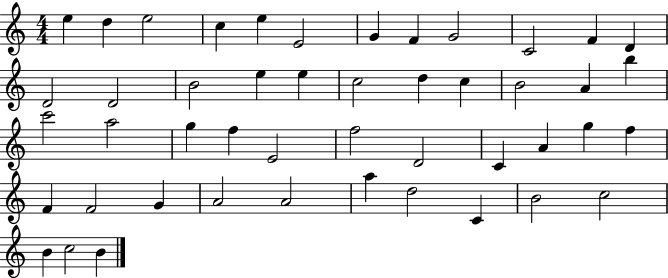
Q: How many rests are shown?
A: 0